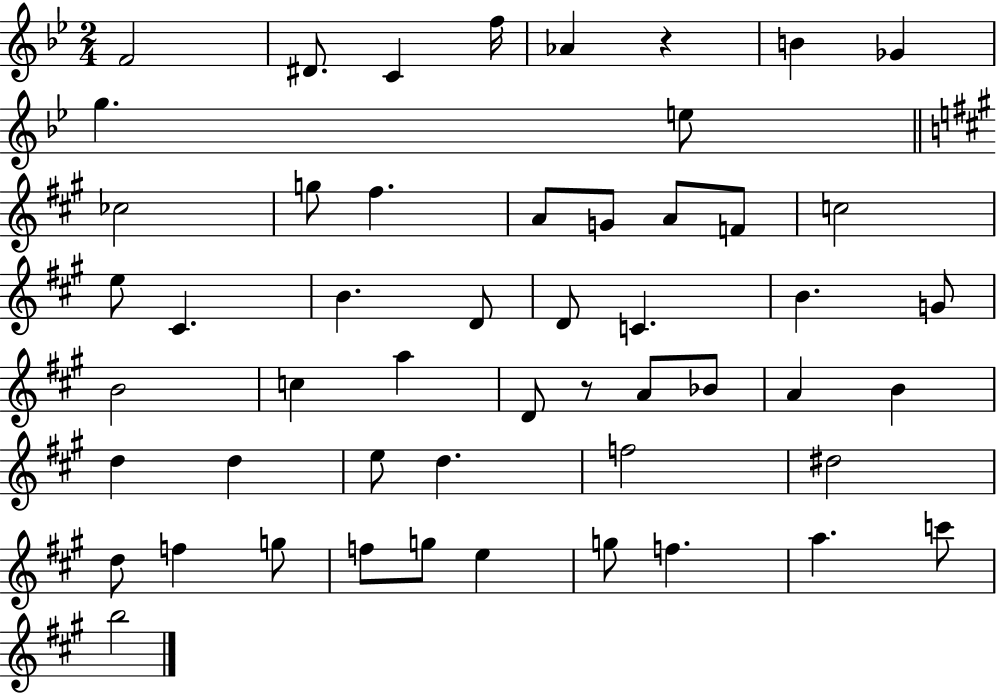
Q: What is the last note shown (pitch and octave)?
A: B5